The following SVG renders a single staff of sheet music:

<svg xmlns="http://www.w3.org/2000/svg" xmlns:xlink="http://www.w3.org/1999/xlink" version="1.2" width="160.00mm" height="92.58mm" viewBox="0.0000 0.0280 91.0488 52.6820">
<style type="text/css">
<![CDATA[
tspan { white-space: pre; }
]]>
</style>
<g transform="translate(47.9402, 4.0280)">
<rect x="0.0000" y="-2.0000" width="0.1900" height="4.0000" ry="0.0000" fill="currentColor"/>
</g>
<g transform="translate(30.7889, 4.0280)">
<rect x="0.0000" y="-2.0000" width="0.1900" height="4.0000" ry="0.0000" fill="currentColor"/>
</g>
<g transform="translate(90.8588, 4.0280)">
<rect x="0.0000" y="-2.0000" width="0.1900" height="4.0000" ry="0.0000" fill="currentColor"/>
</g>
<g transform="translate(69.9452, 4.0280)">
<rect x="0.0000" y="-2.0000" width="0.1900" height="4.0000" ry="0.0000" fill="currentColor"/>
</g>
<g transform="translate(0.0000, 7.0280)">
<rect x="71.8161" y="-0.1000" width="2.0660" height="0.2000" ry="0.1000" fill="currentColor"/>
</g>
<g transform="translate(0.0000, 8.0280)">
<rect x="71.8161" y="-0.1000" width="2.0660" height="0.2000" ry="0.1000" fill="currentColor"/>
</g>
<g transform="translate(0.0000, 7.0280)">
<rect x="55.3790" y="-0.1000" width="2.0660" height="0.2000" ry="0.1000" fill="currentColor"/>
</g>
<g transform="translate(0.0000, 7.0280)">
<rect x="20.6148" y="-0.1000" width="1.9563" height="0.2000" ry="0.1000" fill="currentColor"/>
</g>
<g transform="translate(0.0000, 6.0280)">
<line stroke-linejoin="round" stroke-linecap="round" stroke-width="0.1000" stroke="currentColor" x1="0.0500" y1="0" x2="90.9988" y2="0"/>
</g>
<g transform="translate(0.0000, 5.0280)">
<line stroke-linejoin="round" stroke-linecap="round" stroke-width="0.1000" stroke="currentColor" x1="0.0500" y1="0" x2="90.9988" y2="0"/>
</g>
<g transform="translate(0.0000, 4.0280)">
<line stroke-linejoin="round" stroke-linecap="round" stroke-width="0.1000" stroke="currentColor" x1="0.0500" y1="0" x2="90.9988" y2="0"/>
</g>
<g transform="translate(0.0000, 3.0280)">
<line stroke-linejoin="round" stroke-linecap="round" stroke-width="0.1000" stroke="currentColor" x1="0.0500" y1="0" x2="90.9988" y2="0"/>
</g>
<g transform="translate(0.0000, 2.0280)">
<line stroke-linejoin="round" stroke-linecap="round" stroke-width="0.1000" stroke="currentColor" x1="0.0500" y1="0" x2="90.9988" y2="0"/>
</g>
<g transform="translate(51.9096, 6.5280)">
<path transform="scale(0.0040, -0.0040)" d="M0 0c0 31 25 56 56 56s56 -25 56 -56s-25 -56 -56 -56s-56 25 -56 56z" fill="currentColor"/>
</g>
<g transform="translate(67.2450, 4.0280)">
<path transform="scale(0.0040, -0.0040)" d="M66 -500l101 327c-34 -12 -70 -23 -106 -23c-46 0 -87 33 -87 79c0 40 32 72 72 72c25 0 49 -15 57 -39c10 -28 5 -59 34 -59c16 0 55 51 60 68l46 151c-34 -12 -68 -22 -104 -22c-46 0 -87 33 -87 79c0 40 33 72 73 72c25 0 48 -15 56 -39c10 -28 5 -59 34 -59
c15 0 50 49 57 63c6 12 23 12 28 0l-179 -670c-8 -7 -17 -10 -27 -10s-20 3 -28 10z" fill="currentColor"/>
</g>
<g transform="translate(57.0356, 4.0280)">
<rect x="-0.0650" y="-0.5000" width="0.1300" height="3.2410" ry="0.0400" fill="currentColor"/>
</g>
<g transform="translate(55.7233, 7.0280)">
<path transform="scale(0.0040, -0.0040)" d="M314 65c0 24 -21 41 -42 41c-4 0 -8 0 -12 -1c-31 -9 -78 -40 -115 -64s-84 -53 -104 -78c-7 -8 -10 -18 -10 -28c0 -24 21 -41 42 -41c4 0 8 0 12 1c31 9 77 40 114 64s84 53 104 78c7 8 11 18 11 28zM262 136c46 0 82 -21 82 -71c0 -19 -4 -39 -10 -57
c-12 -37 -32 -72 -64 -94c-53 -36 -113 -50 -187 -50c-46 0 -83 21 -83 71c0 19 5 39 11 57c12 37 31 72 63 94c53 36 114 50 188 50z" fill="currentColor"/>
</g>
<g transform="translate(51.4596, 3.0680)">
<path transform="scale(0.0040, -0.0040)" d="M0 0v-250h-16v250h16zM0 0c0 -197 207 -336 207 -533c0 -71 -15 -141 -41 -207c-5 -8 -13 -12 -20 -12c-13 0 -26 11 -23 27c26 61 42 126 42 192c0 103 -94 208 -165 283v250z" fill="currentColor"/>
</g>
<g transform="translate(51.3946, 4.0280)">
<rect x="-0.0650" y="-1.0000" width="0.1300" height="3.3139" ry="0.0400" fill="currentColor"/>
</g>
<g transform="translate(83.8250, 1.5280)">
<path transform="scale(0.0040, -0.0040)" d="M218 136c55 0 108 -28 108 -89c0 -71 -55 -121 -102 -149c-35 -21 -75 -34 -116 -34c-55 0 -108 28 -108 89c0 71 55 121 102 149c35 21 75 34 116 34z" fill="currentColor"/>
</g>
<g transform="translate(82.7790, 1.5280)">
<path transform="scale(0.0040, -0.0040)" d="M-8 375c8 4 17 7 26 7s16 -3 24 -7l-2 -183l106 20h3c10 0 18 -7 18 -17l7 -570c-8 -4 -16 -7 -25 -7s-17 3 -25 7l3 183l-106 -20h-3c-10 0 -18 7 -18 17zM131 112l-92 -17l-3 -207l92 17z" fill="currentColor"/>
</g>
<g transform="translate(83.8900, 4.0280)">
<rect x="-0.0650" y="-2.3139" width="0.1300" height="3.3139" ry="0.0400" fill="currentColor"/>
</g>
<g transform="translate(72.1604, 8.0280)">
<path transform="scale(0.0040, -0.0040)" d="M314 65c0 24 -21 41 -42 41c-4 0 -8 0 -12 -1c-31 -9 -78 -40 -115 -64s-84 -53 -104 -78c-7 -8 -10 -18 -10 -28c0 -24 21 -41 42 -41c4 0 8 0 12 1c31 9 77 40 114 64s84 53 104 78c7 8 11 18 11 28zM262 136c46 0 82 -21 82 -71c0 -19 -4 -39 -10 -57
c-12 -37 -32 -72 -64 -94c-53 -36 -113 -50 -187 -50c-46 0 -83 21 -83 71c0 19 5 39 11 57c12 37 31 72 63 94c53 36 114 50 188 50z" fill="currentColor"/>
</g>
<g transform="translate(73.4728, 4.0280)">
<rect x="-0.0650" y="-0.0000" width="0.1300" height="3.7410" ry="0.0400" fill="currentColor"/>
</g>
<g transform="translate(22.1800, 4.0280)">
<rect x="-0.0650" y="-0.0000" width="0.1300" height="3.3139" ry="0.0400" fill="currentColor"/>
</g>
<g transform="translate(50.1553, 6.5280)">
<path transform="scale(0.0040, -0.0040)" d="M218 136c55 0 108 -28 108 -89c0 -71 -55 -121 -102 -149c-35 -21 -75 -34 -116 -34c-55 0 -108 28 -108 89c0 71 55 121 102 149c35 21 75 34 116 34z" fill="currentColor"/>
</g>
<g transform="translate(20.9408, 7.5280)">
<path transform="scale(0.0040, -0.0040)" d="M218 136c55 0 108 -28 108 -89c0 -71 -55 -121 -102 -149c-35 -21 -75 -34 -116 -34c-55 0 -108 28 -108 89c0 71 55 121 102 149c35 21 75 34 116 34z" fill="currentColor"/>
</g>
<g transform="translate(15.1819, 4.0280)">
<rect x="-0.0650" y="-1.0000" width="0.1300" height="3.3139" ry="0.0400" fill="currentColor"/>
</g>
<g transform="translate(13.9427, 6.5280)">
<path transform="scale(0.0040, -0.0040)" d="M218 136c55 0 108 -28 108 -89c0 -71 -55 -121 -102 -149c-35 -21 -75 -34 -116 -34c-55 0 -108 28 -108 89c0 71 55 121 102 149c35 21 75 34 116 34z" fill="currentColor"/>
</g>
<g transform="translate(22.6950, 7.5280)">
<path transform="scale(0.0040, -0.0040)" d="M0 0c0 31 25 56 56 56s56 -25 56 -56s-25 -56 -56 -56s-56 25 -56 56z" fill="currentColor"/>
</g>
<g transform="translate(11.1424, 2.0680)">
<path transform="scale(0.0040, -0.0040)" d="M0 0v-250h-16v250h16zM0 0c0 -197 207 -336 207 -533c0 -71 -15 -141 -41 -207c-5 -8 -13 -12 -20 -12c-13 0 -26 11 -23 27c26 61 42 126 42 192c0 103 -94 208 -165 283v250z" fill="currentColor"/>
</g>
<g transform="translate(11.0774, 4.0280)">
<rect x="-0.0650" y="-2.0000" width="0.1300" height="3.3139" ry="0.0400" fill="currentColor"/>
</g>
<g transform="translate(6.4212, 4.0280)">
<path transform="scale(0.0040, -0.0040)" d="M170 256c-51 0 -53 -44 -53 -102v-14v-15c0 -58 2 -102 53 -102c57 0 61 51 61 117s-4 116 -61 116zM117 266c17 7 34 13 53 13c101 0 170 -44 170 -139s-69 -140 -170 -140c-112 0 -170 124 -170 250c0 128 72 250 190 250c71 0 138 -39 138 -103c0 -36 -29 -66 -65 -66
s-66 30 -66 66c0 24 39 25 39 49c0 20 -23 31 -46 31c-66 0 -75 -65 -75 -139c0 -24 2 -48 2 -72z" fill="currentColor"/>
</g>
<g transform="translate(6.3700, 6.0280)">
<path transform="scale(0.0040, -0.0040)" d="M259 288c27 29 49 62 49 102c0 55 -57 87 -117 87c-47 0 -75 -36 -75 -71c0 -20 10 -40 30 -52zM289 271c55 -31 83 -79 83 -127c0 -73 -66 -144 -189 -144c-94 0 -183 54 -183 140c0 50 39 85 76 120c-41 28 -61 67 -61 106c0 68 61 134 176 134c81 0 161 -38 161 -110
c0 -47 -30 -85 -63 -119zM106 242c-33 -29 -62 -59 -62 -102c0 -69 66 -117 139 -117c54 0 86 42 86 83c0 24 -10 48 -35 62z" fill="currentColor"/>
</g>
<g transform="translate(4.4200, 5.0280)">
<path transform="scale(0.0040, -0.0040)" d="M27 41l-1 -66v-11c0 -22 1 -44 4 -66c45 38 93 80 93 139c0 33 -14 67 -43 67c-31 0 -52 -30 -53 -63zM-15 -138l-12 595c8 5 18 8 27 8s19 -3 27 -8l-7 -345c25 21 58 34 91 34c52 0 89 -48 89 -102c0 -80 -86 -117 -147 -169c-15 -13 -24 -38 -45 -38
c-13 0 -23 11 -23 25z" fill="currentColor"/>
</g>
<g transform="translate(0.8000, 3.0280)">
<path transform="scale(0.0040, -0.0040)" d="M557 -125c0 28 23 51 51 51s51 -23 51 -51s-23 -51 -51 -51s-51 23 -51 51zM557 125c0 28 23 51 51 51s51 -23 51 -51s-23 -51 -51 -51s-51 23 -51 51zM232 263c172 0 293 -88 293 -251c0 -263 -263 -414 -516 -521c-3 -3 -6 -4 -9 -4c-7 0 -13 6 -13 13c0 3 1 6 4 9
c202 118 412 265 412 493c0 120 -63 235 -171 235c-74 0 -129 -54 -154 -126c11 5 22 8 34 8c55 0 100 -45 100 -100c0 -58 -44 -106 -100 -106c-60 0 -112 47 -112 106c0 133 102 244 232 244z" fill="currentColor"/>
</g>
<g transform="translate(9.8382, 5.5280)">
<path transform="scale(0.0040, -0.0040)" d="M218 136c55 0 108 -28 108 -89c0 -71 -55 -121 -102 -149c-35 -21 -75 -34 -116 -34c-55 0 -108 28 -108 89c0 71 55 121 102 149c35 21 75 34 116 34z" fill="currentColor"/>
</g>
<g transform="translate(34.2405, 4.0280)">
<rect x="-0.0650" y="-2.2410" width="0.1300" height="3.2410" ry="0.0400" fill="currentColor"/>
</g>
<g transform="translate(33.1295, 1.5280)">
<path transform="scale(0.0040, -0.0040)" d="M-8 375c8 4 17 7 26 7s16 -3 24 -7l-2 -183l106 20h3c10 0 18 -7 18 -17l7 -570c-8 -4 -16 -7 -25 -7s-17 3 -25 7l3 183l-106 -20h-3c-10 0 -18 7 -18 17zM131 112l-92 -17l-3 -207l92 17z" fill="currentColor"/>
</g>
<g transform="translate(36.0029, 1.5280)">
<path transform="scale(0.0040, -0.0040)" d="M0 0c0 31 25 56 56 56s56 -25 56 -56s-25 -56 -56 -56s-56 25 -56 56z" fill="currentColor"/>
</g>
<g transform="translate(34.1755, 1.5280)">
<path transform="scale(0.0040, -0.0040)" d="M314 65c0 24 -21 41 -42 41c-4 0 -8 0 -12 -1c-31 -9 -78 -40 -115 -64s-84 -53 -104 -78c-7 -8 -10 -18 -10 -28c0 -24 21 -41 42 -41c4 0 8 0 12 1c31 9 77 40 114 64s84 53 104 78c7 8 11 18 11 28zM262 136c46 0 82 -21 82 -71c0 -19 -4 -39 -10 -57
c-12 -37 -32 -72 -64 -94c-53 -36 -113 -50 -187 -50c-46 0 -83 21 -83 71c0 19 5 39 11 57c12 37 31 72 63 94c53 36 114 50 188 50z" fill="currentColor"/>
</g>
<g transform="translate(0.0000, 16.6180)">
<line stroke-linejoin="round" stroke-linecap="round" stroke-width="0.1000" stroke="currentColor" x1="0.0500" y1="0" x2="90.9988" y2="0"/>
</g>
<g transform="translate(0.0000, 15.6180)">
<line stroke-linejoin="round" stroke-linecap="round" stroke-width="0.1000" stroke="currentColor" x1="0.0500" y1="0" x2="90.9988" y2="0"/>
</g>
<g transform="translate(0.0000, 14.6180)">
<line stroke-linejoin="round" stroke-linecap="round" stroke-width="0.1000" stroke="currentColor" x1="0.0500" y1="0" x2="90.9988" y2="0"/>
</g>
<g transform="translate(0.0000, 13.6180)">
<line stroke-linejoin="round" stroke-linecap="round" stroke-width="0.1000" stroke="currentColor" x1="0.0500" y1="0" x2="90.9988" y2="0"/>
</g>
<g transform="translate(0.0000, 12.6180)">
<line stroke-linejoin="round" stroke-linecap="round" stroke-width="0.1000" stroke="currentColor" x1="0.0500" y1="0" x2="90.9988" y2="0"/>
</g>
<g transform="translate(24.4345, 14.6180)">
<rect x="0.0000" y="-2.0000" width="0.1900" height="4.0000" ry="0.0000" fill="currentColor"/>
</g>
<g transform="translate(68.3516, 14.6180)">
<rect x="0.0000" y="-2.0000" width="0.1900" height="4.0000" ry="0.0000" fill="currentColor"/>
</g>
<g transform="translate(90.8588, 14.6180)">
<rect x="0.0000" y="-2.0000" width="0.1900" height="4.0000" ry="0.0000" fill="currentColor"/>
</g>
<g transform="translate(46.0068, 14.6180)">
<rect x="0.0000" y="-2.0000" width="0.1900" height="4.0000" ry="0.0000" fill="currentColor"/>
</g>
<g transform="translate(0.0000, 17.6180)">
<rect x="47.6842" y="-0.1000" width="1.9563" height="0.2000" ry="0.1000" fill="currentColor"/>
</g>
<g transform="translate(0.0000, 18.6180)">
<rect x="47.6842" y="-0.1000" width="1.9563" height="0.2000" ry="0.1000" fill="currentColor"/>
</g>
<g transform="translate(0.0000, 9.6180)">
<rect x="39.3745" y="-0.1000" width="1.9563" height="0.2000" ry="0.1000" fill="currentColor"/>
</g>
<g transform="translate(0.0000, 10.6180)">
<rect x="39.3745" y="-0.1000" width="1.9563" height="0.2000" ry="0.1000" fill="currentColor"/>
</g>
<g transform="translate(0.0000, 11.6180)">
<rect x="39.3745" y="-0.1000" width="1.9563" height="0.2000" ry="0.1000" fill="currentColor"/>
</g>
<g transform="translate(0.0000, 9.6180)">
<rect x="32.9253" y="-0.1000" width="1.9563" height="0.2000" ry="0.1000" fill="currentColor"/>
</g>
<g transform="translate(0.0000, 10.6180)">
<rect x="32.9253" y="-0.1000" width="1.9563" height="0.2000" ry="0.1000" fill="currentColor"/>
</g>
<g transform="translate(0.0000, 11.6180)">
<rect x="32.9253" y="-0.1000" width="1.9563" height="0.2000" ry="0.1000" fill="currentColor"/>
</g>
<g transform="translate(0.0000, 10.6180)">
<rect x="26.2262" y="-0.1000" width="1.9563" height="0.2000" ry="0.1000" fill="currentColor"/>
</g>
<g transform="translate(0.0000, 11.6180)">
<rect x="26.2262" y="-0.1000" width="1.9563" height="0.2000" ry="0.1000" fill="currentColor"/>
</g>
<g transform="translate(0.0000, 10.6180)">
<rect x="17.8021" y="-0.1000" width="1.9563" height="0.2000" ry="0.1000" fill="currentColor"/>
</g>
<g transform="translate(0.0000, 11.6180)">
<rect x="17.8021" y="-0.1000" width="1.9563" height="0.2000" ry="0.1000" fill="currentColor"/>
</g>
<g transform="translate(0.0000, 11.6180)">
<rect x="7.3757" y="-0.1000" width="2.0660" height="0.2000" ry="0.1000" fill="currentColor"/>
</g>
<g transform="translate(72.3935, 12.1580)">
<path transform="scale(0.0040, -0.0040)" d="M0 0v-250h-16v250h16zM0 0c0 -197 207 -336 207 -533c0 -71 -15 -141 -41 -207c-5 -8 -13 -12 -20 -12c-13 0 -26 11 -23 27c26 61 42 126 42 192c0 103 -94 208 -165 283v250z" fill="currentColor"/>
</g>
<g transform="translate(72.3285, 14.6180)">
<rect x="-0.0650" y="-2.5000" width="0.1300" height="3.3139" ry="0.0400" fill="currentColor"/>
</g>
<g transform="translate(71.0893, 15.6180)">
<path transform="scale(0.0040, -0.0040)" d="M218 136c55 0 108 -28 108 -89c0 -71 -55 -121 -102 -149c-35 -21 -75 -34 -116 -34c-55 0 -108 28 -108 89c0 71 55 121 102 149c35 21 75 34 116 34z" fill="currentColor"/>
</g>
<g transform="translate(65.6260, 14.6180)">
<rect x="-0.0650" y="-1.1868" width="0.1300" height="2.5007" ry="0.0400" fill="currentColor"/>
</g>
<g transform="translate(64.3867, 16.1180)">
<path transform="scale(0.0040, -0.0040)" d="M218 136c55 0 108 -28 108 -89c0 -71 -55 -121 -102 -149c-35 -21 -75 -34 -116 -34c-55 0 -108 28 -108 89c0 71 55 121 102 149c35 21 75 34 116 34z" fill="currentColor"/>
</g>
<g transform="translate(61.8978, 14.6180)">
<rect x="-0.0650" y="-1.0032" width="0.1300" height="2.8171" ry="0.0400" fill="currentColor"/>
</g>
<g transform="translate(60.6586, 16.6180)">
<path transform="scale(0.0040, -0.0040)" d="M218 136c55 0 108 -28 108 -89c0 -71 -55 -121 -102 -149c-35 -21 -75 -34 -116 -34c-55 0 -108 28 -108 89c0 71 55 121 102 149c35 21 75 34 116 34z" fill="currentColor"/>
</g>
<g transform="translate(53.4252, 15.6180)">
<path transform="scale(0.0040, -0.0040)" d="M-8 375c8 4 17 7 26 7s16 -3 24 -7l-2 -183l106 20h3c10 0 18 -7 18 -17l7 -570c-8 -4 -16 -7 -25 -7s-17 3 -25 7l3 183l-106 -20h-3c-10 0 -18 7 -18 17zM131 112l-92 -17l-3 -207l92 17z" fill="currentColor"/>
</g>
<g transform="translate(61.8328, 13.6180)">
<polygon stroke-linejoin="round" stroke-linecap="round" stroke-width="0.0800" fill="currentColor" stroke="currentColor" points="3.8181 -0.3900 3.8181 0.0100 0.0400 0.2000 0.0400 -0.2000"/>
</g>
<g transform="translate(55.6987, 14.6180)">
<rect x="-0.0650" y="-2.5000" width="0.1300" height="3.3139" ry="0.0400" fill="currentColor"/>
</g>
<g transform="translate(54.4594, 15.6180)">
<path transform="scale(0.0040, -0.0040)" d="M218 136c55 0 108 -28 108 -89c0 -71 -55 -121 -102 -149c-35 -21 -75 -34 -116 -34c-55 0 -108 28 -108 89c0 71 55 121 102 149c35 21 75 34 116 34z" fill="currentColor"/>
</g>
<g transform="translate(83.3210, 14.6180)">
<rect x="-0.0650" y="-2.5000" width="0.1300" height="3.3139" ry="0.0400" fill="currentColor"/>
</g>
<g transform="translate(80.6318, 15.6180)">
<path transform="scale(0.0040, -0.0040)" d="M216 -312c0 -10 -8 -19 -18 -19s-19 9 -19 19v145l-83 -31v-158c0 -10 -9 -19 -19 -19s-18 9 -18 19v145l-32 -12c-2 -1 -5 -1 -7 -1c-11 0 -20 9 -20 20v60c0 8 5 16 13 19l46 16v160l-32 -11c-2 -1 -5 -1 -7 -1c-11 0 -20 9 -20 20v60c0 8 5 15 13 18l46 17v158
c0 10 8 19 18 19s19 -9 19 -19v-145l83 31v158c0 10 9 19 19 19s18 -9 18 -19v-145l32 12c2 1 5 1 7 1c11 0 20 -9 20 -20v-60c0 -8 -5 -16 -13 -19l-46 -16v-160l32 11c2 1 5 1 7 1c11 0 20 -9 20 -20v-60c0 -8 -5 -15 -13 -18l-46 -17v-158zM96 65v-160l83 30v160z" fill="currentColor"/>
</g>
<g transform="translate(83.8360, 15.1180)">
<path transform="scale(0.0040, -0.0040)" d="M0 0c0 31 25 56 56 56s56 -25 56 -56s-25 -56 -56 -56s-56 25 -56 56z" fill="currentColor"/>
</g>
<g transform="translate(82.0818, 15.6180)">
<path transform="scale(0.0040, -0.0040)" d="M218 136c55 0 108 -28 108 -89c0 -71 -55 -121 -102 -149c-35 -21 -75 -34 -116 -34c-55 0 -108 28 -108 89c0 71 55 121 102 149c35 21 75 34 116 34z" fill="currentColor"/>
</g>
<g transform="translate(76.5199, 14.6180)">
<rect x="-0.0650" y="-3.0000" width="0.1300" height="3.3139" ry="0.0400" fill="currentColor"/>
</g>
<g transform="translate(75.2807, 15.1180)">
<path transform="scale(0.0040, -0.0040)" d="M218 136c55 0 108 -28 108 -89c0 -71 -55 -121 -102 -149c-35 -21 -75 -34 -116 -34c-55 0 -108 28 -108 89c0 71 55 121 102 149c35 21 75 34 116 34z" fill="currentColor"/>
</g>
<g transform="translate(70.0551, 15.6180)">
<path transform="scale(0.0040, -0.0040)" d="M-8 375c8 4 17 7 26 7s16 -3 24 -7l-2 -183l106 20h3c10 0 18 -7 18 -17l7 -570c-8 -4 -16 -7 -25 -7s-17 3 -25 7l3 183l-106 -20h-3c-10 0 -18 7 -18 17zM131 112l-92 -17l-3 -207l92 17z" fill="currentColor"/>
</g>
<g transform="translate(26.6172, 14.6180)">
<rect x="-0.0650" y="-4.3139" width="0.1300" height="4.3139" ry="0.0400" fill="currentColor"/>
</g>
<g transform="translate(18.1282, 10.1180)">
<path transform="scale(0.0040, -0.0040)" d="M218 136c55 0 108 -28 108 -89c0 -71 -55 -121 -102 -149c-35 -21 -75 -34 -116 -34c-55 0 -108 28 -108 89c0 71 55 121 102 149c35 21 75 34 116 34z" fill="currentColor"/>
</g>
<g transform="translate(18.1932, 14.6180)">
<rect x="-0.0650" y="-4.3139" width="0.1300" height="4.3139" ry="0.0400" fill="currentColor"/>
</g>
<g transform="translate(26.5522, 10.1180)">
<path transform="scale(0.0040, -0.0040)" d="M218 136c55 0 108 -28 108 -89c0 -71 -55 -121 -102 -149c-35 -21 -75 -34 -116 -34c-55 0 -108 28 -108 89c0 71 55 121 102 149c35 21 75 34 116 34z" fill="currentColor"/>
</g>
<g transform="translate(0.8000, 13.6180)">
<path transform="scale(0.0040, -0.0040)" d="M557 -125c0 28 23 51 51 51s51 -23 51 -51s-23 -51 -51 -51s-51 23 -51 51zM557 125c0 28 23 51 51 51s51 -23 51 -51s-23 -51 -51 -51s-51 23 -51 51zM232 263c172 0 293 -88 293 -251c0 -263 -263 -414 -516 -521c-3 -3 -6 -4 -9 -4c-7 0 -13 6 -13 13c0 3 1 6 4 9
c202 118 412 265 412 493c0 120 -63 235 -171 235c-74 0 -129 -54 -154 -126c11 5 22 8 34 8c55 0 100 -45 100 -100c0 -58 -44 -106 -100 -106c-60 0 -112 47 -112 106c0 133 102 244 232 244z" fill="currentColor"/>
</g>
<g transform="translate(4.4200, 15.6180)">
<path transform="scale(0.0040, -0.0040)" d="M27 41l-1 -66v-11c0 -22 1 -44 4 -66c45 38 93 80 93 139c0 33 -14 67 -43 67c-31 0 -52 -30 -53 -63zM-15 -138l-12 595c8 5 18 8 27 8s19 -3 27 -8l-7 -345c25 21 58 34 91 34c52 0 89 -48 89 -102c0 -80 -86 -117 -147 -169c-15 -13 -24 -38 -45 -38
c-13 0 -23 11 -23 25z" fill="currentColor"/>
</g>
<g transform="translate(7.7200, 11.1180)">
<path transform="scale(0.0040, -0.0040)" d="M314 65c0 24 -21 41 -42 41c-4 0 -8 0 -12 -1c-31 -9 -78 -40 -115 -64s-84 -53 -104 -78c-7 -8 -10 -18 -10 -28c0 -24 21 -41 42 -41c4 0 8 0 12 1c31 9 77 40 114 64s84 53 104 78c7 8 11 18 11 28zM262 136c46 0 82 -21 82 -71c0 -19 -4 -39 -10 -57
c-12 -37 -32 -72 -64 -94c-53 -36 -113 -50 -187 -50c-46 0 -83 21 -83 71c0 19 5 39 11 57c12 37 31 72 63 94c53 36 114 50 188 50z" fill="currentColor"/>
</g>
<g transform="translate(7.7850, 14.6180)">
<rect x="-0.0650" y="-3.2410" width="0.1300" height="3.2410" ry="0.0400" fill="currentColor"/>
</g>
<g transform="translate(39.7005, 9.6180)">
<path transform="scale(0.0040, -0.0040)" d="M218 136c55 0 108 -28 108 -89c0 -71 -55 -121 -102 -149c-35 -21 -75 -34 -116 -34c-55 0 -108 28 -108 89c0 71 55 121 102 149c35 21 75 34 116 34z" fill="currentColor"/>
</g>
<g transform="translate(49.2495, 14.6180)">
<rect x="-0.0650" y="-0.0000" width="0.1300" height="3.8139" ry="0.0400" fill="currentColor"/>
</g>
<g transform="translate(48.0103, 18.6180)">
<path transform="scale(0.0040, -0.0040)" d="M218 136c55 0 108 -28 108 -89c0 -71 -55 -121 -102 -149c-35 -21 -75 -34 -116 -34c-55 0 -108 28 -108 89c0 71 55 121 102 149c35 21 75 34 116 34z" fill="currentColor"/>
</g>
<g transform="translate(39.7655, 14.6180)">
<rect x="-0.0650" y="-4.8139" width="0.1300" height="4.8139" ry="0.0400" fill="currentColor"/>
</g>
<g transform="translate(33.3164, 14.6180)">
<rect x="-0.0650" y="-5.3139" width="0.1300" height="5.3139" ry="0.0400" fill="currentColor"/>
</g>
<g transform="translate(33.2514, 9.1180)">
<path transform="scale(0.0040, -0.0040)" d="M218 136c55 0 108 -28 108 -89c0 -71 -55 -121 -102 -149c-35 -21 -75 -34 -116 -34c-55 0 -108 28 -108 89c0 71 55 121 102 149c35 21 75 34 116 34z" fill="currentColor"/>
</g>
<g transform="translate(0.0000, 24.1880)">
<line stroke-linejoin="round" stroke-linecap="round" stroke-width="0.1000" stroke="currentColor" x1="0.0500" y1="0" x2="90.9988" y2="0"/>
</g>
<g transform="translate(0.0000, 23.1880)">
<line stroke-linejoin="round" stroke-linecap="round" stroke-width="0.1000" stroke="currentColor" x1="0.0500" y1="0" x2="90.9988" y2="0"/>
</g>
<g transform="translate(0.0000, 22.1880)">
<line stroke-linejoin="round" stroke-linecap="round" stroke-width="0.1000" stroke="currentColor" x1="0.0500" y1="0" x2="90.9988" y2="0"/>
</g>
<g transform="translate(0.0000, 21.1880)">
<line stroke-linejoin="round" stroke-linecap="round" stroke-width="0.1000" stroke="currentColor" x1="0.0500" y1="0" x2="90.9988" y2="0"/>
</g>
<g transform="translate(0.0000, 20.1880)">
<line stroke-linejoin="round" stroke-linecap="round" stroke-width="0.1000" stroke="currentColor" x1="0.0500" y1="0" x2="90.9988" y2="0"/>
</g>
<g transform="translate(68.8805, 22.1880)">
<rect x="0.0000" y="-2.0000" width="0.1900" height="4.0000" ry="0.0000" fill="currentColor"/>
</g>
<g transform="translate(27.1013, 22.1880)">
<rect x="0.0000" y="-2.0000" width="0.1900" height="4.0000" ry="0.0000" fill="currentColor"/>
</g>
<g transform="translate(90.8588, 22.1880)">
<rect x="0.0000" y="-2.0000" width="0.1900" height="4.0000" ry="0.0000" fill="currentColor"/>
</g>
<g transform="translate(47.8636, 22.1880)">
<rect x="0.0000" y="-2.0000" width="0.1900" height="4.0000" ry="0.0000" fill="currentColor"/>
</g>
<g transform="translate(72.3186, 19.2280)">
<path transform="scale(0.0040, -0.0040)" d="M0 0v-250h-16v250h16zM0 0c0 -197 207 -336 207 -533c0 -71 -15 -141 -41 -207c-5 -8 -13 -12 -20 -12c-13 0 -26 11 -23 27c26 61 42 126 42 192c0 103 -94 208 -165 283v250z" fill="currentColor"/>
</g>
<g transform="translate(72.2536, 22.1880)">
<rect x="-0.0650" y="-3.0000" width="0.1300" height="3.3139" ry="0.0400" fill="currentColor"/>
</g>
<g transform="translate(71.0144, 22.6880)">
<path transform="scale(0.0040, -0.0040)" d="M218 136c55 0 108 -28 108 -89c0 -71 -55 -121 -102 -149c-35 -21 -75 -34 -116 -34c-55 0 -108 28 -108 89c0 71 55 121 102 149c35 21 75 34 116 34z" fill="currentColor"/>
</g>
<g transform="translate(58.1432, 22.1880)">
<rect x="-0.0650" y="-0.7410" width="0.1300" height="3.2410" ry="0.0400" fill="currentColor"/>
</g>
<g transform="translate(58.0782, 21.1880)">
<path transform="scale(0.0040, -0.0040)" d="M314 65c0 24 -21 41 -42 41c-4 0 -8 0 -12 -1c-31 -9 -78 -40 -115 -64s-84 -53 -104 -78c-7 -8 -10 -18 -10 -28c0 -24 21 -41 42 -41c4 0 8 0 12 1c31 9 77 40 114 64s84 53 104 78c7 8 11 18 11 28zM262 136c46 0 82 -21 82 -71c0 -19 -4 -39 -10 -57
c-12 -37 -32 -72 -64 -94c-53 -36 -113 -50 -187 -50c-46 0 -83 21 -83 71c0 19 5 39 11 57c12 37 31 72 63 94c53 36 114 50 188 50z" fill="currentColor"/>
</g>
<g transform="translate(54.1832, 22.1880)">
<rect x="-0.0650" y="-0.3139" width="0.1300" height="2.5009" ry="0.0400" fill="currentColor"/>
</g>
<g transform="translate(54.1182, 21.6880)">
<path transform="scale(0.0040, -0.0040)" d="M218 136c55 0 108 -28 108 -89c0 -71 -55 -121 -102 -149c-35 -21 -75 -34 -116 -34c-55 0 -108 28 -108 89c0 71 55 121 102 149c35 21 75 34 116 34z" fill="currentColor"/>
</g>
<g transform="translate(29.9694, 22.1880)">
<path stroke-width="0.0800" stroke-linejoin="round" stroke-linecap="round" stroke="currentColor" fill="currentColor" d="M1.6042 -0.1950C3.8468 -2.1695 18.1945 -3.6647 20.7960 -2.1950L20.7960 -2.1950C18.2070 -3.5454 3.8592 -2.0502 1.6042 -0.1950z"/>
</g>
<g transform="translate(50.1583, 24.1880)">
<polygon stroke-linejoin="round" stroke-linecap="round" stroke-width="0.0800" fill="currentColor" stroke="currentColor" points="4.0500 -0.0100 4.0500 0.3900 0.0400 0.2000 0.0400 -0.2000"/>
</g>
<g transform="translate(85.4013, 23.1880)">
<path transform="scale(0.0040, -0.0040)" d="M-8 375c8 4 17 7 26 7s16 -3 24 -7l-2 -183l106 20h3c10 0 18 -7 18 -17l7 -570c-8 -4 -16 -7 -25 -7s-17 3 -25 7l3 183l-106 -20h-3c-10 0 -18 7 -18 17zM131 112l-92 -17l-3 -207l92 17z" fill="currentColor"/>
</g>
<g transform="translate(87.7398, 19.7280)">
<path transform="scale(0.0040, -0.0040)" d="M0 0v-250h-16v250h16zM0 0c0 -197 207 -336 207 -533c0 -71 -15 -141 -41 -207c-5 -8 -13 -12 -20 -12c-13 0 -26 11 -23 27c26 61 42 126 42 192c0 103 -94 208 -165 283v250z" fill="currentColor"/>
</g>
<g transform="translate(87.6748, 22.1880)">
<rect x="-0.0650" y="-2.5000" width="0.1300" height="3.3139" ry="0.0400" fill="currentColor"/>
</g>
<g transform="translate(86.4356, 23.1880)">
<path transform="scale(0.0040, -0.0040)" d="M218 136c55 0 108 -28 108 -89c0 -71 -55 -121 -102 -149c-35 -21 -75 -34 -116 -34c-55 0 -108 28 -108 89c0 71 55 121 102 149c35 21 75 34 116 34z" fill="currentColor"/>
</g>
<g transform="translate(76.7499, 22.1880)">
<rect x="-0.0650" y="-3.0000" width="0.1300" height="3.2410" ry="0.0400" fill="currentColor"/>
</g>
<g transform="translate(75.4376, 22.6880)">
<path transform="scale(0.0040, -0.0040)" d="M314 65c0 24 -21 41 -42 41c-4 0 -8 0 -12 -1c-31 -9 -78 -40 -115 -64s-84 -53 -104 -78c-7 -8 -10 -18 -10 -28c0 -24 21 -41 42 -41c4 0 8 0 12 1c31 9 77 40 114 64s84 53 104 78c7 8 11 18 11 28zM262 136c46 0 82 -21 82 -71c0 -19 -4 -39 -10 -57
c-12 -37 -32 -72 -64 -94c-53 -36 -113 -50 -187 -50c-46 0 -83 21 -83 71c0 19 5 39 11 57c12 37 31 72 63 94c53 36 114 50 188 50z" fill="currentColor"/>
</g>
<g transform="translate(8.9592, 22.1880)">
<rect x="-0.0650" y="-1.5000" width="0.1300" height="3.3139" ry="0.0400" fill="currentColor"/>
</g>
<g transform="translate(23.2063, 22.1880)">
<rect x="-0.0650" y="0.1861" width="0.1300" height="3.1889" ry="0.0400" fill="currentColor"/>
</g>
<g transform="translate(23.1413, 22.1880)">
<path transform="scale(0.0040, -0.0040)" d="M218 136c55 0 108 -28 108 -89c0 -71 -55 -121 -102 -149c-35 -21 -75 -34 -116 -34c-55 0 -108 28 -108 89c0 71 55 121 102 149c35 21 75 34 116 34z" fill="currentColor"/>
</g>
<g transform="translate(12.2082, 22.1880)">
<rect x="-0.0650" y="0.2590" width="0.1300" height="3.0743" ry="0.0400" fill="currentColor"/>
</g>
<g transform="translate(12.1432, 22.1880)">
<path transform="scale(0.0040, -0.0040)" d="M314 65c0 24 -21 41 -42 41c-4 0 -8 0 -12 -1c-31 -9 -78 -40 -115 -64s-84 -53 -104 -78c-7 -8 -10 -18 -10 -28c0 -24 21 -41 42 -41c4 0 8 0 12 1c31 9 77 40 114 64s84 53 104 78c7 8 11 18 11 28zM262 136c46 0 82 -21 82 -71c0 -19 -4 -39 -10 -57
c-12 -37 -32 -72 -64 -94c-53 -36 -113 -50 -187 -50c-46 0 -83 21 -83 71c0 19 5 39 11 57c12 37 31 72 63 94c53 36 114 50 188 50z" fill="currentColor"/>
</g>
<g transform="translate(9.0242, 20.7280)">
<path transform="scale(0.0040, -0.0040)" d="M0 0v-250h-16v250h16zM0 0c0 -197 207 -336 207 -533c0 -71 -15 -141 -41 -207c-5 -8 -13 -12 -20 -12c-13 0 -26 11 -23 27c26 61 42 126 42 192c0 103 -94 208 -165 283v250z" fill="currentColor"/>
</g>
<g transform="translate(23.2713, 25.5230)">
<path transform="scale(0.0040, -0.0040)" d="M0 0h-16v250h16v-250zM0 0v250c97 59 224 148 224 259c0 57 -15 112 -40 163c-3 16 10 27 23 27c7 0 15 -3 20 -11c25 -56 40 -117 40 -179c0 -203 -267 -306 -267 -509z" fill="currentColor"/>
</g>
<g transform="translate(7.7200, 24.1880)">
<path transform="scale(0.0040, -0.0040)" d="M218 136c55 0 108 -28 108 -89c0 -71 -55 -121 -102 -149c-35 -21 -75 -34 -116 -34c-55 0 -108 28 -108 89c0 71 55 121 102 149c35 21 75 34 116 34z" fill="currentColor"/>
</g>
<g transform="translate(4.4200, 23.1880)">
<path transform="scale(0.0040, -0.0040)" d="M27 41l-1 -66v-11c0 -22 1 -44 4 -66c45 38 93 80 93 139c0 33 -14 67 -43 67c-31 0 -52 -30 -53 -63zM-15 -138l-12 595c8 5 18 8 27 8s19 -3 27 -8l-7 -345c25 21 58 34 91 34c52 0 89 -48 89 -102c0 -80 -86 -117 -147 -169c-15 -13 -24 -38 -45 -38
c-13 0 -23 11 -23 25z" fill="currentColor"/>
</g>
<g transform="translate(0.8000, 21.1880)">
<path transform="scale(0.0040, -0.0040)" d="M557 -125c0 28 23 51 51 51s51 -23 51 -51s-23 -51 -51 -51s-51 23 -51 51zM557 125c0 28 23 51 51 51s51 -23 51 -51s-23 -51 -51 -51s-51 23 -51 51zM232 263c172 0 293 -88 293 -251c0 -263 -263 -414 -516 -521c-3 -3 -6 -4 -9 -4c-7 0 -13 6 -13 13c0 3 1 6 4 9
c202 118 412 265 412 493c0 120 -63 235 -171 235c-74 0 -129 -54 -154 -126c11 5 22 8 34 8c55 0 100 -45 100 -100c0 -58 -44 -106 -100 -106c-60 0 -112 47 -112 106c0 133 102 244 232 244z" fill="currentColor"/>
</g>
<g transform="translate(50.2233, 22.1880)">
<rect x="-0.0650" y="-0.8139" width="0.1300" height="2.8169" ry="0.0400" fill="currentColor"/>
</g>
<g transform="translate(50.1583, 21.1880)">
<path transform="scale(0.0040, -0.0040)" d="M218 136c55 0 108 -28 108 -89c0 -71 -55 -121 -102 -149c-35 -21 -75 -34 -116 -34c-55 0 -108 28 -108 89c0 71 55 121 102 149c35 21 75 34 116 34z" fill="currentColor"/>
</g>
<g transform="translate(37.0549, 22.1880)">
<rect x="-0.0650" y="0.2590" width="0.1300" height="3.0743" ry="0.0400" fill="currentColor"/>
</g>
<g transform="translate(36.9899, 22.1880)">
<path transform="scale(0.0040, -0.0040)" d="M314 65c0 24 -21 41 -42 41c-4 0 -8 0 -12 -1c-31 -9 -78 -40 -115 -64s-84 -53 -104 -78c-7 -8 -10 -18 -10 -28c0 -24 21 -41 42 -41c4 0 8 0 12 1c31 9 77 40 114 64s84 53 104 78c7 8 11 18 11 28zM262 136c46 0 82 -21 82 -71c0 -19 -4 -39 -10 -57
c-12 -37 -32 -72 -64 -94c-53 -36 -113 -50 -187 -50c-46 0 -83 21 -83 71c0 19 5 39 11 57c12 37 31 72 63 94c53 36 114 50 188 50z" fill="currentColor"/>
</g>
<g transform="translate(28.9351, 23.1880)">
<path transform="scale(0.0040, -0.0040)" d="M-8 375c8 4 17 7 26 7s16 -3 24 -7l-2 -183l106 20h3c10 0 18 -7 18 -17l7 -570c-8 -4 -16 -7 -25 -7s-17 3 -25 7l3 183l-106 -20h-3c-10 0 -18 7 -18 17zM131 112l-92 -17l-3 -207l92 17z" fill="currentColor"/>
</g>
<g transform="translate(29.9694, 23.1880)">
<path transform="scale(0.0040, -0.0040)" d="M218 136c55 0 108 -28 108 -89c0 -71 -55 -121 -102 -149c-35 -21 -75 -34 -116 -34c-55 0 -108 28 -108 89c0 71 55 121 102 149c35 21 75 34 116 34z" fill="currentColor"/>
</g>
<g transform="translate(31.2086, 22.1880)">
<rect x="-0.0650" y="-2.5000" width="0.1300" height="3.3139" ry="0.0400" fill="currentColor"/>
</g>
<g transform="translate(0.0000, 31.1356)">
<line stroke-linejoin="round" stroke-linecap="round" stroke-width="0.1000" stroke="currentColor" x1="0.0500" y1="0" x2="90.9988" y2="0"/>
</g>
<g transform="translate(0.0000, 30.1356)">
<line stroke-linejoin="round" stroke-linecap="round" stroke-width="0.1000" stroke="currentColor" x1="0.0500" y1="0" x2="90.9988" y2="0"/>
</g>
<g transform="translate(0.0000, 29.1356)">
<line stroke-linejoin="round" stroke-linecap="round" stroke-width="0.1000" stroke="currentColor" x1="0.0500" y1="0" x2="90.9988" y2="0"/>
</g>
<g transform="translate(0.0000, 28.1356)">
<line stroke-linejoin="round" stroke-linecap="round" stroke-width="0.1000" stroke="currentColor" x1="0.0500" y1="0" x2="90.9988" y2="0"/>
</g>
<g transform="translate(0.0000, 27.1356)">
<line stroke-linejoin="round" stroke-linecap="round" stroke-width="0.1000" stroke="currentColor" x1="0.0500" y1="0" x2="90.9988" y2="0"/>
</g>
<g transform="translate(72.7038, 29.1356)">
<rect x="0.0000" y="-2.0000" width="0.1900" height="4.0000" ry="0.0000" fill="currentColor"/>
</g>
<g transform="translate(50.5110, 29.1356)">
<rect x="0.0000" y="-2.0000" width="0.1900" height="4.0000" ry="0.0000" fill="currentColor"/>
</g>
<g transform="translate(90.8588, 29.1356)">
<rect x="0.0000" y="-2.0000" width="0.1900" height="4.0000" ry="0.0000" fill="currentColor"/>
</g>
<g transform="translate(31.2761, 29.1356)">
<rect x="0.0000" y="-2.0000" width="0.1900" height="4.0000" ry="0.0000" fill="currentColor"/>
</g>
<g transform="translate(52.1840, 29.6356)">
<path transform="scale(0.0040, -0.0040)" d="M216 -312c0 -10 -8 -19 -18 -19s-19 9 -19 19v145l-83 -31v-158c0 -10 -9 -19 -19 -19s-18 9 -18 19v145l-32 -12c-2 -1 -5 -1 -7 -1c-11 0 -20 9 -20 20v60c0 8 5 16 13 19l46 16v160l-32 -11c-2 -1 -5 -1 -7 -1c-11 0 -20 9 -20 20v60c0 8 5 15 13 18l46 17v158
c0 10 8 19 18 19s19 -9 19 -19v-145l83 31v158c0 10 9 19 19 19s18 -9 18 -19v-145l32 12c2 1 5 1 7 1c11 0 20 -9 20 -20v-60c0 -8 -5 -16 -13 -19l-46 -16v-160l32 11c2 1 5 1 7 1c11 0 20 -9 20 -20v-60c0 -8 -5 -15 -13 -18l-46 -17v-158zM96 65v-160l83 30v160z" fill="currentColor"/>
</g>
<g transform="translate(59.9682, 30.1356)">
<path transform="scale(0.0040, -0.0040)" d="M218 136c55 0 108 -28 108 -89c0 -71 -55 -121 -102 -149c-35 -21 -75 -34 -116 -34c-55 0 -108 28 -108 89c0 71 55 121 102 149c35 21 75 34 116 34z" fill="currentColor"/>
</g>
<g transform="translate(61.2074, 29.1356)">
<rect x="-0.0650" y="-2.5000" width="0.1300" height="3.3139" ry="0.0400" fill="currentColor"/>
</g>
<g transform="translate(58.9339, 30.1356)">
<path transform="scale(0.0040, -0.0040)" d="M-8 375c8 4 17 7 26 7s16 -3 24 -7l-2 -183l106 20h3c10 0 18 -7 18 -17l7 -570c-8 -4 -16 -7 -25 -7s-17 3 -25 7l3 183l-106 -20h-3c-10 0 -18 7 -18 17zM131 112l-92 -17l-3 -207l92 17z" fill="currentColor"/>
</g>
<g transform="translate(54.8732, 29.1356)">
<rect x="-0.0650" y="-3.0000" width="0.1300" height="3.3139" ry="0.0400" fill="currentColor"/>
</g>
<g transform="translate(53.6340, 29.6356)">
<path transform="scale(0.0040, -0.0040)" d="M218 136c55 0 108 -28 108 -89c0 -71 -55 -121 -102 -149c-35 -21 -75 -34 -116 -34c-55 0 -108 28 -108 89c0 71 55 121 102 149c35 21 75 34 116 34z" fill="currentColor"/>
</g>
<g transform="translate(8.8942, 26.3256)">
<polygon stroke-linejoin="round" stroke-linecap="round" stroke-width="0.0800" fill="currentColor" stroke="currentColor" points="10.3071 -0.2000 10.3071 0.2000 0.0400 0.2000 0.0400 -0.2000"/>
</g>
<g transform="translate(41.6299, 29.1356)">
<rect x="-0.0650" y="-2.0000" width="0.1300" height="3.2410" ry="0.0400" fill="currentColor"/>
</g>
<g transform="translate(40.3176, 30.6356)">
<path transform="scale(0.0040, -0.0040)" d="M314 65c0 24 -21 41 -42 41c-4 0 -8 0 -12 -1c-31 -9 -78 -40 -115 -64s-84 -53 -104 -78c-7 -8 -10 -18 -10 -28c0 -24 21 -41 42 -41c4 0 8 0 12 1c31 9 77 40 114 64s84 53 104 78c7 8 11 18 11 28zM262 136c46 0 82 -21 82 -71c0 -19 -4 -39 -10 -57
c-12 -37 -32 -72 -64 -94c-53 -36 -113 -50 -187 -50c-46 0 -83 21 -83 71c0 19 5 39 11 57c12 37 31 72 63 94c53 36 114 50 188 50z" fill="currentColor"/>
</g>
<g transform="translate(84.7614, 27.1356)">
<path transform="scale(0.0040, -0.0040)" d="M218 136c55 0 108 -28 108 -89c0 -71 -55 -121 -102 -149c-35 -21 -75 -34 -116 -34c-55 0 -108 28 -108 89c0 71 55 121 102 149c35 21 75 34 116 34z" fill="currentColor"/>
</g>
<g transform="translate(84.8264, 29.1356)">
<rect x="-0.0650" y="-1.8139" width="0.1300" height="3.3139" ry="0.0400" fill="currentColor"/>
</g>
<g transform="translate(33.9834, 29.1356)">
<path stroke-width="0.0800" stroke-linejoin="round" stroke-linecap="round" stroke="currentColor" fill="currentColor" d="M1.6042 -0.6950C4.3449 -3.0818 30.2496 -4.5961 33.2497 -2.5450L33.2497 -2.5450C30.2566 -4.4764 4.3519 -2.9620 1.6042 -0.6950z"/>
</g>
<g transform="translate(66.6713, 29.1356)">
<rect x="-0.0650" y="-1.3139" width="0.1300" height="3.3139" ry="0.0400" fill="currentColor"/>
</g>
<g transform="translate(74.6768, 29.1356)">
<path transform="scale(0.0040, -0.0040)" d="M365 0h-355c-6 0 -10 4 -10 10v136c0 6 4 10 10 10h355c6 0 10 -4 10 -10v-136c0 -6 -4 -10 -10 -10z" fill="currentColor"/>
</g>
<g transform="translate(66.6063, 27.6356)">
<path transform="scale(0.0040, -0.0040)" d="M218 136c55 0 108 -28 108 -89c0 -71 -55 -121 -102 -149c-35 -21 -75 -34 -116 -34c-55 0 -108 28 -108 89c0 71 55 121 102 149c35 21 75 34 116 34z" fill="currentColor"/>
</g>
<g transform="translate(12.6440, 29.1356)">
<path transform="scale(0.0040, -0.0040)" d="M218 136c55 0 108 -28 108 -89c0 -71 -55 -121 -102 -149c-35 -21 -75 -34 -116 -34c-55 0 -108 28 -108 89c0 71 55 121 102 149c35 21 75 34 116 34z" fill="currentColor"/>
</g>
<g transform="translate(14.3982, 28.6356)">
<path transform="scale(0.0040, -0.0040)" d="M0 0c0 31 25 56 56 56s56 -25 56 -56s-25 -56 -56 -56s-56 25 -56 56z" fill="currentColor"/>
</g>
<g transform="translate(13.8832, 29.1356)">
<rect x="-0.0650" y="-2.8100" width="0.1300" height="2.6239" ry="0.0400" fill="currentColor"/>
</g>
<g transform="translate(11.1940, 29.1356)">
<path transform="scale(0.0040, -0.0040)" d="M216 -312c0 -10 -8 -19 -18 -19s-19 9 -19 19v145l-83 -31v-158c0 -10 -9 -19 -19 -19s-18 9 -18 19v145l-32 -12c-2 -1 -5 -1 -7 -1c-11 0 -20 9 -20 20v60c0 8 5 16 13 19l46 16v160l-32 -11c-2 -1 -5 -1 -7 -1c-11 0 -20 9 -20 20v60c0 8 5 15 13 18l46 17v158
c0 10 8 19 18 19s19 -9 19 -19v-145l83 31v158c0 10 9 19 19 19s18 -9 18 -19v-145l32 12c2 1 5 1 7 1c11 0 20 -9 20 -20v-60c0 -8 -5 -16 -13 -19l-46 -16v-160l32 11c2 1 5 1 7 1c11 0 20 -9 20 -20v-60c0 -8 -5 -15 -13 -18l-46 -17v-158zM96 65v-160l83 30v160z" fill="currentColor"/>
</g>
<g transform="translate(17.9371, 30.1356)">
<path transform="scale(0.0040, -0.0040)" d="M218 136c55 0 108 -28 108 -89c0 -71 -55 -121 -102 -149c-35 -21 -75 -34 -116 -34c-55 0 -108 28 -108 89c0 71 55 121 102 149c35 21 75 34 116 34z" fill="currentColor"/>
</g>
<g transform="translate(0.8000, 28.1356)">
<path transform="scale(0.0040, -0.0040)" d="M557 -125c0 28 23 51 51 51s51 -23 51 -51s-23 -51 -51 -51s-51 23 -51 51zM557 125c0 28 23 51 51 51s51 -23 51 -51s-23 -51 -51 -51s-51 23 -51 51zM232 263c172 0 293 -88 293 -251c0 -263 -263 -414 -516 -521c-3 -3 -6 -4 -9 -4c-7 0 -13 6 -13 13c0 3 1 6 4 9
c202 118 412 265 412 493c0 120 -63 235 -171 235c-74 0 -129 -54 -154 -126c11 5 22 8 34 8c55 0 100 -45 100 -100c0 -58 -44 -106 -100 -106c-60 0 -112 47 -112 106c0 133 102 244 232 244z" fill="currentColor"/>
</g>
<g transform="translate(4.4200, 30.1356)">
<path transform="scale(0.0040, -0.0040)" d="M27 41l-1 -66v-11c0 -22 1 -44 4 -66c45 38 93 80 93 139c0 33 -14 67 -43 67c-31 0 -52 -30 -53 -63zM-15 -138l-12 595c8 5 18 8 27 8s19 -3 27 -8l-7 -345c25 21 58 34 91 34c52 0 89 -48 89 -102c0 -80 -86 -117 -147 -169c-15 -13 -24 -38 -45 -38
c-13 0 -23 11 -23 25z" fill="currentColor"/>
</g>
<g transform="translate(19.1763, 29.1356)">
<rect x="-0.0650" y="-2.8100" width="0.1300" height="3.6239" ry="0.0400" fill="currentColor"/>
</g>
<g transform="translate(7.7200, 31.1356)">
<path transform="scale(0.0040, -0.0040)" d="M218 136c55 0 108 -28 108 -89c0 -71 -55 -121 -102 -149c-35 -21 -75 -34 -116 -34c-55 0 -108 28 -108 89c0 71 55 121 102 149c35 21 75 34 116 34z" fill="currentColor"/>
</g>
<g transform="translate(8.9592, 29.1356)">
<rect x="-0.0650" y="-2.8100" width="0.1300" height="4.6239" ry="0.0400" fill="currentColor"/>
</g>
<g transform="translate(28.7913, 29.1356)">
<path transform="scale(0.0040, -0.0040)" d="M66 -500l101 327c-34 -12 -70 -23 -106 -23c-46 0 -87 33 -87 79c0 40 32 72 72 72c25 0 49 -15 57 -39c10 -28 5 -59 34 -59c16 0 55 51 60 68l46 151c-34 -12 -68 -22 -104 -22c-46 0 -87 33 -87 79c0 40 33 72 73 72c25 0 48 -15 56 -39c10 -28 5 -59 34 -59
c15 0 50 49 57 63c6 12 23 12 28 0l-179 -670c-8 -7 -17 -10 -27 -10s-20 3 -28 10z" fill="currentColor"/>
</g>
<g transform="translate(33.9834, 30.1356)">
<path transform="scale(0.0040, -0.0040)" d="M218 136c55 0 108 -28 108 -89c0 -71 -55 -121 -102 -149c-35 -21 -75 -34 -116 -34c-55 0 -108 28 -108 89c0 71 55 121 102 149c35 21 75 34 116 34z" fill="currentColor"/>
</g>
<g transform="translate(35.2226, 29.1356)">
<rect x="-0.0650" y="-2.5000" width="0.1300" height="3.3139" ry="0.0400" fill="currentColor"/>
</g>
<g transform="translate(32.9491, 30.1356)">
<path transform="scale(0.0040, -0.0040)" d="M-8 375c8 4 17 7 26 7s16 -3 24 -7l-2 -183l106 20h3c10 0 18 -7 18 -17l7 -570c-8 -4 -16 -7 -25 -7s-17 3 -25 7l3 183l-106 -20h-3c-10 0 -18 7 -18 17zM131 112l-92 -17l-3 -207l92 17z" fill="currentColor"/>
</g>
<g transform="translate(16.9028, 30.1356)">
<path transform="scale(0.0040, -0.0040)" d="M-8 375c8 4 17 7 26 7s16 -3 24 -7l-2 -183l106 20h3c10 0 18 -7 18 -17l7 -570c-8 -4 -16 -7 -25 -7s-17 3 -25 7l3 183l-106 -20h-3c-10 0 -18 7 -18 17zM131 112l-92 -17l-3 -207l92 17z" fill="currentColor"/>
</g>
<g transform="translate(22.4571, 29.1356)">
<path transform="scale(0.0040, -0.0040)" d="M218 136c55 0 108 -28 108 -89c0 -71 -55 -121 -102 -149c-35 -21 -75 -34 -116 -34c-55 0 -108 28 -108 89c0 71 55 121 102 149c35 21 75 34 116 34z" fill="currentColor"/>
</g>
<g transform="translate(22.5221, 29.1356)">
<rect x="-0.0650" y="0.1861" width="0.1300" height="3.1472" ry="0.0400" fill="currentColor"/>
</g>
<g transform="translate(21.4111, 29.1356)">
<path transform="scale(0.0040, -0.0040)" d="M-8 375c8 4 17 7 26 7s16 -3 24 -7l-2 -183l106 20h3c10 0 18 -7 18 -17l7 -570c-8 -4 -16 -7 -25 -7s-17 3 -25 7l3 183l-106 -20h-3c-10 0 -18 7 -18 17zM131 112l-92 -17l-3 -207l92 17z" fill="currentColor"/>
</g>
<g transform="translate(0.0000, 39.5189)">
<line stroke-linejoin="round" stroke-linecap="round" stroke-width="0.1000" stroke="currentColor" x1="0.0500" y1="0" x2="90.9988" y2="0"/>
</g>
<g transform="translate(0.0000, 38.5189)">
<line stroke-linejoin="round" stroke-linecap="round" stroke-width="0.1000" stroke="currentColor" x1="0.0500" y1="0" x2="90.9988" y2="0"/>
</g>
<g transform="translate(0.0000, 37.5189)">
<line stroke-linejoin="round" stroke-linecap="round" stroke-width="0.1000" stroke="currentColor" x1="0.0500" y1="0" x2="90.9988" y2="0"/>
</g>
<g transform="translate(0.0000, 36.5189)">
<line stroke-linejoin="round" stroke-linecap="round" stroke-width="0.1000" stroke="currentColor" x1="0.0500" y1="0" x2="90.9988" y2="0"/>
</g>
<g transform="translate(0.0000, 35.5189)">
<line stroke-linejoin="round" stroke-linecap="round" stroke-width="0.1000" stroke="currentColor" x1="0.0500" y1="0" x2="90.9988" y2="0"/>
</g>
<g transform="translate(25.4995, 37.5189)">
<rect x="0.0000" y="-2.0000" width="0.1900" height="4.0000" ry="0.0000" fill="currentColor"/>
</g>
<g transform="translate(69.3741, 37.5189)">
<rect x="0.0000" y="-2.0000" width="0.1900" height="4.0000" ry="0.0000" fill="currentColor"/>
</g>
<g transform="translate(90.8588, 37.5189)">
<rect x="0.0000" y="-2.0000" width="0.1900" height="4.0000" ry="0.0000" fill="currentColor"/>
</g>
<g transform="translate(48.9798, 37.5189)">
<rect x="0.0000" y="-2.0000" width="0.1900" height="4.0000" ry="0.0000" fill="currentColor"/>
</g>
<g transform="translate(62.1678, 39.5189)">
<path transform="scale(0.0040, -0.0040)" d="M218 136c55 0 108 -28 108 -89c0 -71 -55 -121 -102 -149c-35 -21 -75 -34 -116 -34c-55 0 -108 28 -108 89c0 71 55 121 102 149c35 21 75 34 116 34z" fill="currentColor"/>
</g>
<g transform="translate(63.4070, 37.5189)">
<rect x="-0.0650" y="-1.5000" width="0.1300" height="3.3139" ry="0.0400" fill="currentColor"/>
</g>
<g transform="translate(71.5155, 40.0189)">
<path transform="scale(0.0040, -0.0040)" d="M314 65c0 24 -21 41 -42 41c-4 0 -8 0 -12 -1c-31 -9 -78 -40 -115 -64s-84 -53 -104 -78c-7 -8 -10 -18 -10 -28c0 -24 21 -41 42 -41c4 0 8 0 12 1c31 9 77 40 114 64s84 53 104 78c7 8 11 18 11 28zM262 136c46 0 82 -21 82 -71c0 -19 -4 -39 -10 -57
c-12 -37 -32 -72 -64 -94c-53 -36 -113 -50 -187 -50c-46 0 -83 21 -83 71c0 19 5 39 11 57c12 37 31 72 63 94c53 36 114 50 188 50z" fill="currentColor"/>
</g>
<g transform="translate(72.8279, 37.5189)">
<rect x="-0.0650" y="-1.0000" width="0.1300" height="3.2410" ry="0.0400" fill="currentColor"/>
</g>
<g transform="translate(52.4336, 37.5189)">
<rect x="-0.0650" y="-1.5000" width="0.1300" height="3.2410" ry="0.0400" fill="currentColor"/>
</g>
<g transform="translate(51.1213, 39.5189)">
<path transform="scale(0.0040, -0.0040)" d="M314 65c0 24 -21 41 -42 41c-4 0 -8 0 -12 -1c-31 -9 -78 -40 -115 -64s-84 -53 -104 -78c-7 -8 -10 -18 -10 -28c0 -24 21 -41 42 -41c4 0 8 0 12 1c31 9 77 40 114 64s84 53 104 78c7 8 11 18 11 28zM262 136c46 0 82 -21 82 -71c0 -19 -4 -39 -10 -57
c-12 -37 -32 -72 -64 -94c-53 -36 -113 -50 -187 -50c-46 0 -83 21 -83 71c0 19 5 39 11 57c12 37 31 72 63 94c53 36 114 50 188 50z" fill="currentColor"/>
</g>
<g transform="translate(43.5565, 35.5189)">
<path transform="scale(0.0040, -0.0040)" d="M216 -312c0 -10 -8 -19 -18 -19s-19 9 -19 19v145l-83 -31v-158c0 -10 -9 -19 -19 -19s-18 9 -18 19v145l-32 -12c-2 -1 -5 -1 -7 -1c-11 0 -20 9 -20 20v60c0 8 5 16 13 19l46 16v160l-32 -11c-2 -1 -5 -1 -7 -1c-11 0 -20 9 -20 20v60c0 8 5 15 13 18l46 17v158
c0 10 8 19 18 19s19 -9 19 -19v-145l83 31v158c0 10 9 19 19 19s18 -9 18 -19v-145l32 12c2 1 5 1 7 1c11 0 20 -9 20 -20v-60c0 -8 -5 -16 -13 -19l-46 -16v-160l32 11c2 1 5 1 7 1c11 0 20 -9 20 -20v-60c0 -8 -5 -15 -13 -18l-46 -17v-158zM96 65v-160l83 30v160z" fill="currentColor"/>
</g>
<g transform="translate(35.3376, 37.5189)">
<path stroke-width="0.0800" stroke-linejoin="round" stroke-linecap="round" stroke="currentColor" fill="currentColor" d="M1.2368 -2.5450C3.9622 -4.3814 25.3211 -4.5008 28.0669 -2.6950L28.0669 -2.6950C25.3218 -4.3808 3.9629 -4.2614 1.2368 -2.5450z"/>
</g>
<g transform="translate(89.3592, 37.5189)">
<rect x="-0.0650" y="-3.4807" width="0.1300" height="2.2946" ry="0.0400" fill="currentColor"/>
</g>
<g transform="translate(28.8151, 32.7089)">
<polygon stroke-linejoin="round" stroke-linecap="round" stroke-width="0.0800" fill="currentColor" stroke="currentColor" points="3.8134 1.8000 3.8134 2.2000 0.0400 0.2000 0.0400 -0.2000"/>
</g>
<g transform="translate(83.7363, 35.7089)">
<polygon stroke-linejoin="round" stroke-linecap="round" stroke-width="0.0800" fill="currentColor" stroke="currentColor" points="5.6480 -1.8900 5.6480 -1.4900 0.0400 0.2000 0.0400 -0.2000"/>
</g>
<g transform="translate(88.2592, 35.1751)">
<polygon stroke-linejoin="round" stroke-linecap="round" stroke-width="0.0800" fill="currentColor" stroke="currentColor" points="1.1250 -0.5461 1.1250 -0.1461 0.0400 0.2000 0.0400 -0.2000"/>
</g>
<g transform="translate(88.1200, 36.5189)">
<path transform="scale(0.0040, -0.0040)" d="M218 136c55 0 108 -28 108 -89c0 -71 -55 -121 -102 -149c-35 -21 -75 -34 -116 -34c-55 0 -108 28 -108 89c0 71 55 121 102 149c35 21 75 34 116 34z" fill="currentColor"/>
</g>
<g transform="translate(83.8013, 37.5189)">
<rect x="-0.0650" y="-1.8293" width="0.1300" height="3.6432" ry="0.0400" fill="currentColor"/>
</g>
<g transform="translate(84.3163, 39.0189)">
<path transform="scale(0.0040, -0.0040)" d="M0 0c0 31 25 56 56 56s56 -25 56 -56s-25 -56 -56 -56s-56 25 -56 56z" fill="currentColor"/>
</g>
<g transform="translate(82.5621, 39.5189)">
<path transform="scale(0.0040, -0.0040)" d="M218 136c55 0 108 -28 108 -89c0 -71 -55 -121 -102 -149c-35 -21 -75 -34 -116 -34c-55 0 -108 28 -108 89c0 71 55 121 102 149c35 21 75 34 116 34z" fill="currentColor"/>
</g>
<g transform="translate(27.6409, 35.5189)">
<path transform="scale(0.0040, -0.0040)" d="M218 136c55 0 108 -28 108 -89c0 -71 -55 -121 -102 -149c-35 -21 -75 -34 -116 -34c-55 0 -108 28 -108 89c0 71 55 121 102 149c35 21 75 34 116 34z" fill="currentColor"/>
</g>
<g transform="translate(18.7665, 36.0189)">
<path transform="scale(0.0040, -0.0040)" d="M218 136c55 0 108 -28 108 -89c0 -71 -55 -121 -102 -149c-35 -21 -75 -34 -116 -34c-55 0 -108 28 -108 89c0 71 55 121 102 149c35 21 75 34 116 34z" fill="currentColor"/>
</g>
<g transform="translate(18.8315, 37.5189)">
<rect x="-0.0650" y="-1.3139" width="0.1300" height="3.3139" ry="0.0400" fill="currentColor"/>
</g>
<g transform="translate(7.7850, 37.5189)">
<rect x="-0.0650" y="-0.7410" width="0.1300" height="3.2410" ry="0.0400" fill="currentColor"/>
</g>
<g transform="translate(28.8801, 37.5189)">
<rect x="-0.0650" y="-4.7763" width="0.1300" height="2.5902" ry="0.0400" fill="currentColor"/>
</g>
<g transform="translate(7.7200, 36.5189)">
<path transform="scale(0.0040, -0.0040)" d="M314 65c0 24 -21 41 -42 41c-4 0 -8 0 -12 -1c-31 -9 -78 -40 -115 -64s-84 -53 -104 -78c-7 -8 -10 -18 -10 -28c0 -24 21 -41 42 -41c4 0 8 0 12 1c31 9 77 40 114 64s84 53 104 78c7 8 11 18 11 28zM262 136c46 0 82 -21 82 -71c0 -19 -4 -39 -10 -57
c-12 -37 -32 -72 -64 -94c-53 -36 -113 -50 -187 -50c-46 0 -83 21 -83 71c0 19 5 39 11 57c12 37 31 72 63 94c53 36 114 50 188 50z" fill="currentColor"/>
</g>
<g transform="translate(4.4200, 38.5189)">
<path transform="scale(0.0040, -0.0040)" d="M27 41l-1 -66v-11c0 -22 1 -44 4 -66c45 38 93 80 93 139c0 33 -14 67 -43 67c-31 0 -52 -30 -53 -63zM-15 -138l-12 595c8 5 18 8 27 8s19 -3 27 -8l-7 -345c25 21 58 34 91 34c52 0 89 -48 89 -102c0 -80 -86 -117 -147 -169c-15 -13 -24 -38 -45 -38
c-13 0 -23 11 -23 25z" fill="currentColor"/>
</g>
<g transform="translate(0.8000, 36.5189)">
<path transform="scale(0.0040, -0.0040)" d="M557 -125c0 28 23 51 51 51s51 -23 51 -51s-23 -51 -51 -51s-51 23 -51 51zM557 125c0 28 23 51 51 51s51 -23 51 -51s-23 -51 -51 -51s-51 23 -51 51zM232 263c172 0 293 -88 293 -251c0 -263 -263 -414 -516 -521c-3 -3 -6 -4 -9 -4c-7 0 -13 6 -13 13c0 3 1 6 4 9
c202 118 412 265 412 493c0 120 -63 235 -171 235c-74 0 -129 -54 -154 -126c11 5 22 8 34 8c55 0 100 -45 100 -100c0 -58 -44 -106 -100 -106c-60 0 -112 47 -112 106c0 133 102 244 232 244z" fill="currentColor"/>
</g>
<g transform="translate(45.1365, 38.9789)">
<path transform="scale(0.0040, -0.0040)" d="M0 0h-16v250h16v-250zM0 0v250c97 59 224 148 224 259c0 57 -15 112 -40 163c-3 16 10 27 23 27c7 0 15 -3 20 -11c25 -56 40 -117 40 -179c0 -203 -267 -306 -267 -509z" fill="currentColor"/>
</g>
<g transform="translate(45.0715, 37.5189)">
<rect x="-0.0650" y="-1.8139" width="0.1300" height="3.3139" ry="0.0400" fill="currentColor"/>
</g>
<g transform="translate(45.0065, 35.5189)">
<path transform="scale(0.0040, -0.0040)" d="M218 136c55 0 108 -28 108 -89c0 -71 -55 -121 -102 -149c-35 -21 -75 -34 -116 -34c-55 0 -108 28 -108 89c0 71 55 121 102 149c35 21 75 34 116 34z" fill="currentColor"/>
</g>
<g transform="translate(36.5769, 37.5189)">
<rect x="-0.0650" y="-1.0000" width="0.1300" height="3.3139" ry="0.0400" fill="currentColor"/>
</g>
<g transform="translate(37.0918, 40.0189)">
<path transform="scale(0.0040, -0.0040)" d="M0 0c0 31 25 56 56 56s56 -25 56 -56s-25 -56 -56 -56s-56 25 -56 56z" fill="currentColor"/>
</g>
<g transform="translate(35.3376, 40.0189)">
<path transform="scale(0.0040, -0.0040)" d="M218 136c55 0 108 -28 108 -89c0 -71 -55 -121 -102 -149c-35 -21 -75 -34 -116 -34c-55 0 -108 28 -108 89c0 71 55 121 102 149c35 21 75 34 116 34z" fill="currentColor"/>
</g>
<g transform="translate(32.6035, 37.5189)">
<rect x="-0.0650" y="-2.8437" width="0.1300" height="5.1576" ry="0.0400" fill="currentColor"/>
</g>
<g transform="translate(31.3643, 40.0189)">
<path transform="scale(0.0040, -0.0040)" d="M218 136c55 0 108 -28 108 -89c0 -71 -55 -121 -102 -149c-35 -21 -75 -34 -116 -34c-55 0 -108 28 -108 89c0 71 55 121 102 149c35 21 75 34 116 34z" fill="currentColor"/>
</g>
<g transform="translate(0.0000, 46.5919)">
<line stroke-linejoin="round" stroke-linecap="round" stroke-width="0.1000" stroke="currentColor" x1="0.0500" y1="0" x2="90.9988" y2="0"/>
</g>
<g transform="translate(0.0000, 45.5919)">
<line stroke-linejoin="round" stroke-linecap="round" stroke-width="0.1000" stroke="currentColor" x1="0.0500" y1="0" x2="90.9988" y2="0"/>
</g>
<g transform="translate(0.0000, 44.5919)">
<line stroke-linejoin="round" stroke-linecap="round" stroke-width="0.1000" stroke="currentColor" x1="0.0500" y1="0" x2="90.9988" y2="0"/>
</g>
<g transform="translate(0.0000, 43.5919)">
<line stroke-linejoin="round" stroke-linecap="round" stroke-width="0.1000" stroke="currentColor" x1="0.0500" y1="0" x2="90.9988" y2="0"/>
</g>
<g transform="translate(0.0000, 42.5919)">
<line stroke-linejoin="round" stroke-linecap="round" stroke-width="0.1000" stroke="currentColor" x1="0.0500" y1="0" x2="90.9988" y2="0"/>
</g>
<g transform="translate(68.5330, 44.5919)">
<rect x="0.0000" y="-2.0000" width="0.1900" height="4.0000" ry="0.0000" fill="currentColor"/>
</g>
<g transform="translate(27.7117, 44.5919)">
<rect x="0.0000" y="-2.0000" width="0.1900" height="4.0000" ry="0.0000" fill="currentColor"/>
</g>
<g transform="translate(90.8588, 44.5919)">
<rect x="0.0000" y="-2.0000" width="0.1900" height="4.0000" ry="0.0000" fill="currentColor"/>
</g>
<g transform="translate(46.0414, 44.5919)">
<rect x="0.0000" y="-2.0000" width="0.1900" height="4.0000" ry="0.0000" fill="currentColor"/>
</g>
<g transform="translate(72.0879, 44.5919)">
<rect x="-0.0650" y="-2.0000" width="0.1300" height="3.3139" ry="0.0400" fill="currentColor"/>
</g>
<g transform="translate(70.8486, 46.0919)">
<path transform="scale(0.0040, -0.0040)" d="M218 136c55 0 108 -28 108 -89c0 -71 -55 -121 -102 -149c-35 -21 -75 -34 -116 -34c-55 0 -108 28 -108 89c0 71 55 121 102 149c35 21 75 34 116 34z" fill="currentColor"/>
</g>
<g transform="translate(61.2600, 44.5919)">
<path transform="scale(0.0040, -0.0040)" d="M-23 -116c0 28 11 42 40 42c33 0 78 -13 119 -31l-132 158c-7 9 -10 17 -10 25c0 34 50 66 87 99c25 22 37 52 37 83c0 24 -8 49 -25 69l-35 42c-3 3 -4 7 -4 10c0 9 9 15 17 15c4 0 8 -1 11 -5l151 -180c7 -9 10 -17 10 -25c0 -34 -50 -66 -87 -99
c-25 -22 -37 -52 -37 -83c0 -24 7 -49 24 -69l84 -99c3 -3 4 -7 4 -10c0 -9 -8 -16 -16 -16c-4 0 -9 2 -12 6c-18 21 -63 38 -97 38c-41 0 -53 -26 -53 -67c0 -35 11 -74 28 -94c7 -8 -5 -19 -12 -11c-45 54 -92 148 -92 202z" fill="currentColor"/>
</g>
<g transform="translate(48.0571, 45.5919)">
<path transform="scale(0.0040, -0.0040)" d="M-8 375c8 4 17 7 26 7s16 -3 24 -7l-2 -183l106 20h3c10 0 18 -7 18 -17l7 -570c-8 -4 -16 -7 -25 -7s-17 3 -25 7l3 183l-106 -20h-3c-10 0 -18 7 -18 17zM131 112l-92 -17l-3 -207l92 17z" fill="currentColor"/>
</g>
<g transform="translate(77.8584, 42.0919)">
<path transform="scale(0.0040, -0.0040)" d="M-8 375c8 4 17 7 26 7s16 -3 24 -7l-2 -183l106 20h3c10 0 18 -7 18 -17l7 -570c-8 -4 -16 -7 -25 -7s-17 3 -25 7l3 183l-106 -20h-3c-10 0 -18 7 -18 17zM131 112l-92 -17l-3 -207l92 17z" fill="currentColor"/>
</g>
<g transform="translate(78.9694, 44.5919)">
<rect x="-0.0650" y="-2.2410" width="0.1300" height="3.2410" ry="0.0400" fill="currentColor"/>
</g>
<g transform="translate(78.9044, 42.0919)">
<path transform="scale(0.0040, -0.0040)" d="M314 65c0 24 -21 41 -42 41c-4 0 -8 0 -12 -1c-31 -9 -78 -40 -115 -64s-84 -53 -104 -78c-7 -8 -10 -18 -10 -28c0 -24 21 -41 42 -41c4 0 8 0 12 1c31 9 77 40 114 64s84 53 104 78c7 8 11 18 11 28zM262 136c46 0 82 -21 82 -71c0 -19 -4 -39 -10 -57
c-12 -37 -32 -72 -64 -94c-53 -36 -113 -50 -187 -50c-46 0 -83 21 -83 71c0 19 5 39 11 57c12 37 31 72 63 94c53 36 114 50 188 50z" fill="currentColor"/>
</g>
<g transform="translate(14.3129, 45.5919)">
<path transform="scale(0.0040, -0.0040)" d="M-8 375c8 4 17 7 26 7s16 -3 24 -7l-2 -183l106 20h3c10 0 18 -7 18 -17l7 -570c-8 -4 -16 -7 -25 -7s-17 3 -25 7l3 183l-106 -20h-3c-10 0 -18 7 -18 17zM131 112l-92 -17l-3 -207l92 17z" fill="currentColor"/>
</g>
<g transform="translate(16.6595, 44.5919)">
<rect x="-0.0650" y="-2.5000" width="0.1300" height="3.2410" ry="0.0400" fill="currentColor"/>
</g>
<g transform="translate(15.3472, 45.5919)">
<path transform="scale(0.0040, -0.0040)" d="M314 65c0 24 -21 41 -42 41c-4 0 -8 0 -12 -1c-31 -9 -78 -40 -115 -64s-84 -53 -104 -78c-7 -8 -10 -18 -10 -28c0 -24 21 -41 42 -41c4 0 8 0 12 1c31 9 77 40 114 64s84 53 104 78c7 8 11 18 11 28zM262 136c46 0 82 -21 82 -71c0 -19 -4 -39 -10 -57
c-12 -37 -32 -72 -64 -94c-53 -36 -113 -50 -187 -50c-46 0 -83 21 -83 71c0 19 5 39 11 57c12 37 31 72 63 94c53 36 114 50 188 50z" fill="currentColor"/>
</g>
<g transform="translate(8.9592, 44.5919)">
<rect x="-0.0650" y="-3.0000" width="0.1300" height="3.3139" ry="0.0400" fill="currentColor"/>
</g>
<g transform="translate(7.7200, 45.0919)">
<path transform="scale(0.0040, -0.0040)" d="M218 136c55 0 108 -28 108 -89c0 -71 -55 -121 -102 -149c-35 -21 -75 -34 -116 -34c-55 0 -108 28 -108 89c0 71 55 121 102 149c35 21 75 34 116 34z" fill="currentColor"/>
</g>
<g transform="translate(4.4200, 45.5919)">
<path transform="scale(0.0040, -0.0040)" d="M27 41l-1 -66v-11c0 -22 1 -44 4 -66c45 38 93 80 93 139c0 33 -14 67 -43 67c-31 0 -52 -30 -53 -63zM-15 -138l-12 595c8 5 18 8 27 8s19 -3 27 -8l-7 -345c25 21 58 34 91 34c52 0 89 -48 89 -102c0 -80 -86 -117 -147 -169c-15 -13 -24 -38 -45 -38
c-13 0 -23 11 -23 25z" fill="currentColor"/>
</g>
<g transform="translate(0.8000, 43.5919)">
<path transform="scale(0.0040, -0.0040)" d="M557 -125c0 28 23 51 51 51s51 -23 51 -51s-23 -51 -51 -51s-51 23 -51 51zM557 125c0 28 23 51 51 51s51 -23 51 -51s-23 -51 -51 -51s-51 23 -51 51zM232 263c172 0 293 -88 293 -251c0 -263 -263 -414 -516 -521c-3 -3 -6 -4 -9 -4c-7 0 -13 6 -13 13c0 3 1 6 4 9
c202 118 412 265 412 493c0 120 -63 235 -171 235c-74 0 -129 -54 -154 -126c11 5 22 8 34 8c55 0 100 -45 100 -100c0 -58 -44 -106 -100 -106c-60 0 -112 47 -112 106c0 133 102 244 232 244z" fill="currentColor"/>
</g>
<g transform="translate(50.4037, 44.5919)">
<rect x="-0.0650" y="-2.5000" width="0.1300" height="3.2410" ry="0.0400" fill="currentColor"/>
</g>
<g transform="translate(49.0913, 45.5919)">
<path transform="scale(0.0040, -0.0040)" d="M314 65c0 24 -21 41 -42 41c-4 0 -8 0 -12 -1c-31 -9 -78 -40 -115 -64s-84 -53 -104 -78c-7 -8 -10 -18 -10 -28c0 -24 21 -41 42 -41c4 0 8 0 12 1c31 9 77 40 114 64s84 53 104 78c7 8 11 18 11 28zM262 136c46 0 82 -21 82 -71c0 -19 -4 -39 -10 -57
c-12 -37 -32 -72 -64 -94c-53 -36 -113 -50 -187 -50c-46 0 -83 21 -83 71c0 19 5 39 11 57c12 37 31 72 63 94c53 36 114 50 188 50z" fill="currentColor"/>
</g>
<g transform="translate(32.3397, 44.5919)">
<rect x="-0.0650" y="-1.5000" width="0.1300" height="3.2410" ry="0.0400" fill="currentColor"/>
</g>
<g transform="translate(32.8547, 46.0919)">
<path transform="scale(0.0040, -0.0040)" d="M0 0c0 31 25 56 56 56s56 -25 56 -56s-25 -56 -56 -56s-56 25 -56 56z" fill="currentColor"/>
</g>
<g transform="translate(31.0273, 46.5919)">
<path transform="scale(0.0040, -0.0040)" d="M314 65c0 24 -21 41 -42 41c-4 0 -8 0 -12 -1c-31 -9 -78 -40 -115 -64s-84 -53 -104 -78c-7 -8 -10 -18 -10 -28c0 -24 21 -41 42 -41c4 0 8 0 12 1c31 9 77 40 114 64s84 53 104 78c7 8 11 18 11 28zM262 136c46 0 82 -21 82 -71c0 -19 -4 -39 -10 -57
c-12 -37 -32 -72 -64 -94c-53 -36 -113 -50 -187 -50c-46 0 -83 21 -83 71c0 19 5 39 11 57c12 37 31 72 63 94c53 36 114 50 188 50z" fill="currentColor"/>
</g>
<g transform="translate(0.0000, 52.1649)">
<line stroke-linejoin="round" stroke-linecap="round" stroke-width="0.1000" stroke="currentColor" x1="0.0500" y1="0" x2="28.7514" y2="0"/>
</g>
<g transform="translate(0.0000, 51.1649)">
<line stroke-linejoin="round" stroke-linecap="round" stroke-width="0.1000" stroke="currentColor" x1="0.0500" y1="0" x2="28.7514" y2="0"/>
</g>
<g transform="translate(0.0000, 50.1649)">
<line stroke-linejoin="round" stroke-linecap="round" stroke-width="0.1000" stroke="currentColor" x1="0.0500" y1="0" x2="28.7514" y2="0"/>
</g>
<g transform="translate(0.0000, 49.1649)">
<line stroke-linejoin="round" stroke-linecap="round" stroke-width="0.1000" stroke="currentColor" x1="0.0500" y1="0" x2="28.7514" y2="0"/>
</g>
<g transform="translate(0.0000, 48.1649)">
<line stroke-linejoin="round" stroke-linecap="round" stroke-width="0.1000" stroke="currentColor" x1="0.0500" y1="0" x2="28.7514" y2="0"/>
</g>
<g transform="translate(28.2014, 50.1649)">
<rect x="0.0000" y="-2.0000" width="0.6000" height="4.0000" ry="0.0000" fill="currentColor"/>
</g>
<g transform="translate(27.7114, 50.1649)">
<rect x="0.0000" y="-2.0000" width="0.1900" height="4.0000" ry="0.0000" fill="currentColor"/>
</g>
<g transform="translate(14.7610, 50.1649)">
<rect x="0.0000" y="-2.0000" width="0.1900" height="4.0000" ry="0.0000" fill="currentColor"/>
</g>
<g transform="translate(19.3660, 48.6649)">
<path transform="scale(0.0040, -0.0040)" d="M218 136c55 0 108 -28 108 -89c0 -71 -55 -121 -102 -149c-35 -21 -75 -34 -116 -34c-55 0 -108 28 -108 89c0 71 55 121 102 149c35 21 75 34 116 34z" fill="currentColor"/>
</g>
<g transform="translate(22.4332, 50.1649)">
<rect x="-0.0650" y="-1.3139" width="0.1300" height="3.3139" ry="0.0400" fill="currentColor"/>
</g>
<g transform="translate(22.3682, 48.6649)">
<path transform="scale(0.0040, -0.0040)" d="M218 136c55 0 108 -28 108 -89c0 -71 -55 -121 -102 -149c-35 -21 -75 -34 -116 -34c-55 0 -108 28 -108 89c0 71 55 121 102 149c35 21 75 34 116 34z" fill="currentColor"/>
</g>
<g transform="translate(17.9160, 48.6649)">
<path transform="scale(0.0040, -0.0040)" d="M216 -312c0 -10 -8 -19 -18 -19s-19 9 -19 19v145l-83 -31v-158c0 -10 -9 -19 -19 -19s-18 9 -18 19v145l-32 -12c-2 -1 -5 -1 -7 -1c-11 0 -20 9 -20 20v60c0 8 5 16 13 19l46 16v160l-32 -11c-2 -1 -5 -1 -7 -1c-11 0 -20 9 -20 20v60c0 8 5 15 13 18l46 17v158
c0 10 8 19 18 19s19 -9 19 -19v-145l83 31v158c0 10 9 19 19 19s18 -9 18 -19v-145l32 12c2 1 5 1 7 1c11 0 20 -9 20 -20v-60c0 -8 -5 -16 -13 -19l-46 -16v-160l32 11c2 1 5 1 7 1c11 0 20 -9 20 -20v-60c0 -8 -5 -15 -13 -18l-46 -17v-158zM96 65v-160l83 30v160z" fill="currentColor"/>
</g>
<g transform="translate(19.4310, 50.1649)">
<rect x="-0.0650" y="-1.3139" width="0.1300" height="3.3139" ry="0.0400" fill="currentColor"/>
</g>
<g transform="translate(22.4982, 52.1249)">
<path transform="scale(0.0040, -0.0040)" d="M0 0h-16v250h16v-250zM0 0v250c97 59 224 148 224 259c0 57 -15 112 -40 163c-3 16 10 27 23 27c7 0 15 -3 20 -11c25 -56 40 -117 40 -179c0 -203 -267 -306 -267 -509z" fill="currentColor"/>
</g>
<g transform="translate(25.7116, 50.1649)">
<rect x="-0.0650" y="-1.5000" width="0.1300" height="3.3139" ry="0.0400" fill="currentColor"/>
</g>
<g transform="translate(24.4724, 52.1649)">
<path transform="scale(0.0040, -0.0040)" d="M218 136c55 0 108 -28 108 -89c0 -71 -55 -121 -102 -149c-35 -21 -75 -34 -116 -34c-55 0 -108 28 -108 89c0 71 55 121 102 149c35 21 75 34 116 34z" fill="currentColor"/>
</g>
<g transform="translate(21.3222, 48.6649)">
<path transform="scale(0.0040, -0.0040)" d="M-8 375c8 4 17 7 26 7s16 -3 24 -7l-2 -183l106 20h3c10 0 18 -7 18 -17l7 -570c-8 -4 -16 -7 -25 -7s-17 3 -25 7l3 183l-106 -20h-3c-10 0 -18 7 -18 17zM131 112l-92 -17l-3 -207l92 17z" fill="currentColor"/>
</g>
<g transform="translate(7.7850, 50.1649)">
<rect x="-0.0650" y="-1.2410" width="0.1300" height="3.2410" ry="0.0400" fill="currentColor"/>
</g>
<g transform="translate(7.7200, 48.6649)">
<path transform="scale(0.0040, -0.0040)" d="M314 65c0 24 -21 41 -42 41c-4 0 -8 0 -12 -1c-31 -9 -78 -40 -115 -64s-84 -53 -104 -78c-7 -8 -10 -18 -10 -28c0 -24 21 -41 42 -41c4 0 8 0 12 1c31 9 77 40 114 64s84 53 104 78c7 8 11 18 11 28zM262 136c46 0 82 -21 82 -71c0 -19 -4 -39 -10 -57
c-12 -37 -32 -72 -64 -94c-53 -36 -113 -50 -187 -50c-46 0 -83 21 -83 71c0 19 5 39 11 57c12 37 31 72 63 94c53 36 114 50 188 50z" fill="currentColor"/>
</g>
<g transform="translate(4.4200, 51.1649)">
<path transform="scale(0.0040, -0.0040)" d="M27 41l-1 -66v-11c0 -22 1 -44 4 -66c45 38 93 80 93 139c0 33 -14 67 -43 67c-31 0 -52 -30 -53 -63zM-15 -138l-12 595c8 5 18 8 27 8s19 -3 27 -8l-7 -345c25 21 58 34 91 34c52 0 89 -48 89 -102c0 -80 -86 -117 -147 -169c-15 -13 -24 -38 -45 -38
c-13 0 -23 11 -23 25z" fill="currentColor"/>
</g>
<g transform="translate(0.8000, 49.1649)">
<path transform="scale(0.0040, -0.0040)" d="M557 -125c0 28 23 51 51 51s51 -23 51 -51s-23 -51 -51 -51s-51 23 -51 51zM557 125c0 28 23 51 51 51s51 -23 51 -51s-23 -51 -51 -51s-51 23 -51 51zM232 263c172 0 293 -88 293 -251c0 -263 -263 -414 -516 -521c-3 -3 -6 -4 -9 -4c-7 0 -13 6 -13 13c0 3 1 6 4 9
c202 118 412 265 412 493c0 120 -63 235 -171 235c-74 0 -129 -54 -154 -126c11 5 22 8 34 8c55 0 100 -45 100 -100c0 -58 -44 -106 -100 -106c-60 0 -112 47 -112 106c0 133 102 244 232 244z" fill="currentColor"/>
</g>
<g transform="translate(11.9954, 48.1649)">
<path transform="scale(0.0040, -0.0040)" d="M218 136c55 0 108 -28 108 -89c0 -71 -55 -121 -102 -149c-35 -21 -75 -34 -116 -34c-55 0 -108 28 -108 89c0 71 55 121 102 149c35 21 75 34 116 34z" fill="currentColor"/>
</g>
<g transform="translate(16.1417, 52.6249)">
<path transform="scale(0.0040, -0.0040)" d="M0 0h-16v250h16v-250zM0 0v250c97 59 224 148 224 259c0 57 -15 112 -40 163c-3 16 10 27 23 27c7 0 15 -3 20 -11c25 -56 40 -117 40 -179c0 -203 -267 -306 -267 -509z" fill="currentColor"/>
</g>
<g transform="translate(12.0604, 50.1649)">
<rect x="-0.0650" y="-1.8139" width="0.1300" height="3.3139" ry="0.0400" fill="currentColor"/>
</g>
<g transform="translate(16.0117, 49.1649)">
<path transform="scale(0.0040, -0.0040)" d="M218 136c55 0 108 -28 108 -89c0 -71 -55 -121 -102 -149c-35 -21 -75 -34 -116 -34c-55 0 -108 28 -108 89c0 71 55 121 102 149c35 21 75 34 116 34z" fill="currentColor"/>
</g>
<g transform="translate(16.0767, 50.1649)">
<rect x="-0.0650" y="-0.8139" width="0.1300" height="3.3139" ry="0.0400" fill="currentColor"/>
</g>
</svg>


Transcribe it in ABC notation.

X:1
T:
M:6/8
L:1/8
K:F clef=bass
A,, F,,2 D,,3 | =B,6 | F,,3/2 E,,4 z/2 | C,,4 =B,2 |
D4 F2 | F2 A2 G2 | C,,2 =B,,2 G,, A,, | =B,, C,2 ^B,,3 |
G,, D,4 D, | (=B,,2 D,4 | F,) E, F,4 | C, C,4 =B,, |
G,, ^D,3/2 =B,, =D,2 z/2 | (=B,,2 A,,4 | ^C,2 =B,,2 G,2) | z4 A,2 |
F,4 G,2 | A, F,, (F,,3 ^A, | G,,4 G,,2) | F,,4 G,,3/2 F,/2 |
C,2 =B,,4 | G,,6 | =B,,4 z2 | A,,2 =B,4 |
G,4 A,2 | F, ^G,2 =G, =G,,2 |]